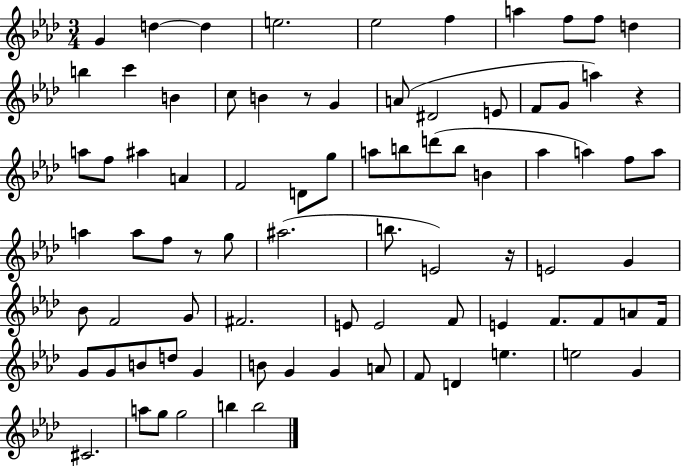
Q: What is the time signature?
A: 3/4